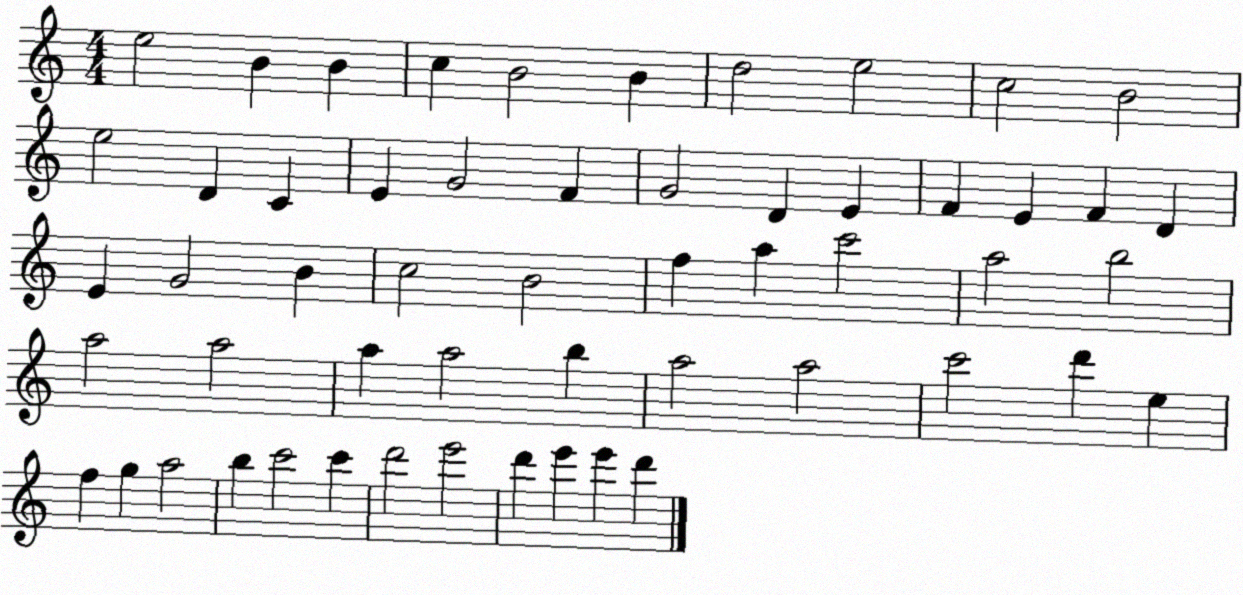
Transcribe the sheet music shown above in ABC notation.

X:1
T:
M:4/4
L:1/8
K:C
e4 B2 B2 | c2 B4 B2 | d4 e4 | c4 B4 |
e4 D2 C2 | E2 G4 F2 | G4 D2 E2 | F2 E2 F2 D2 |
E2 G4 B2 | c4 B4 | f2 a2 c'4 | a4 b4 |
a4 a4 | a2 a4 b2 | a4 a4 | c'4 d'2 e2 |
f2 g2 a4 | b2 c'4 c'2 | d'4 e'4 | d'2 e'2 e'2 d'2 |]